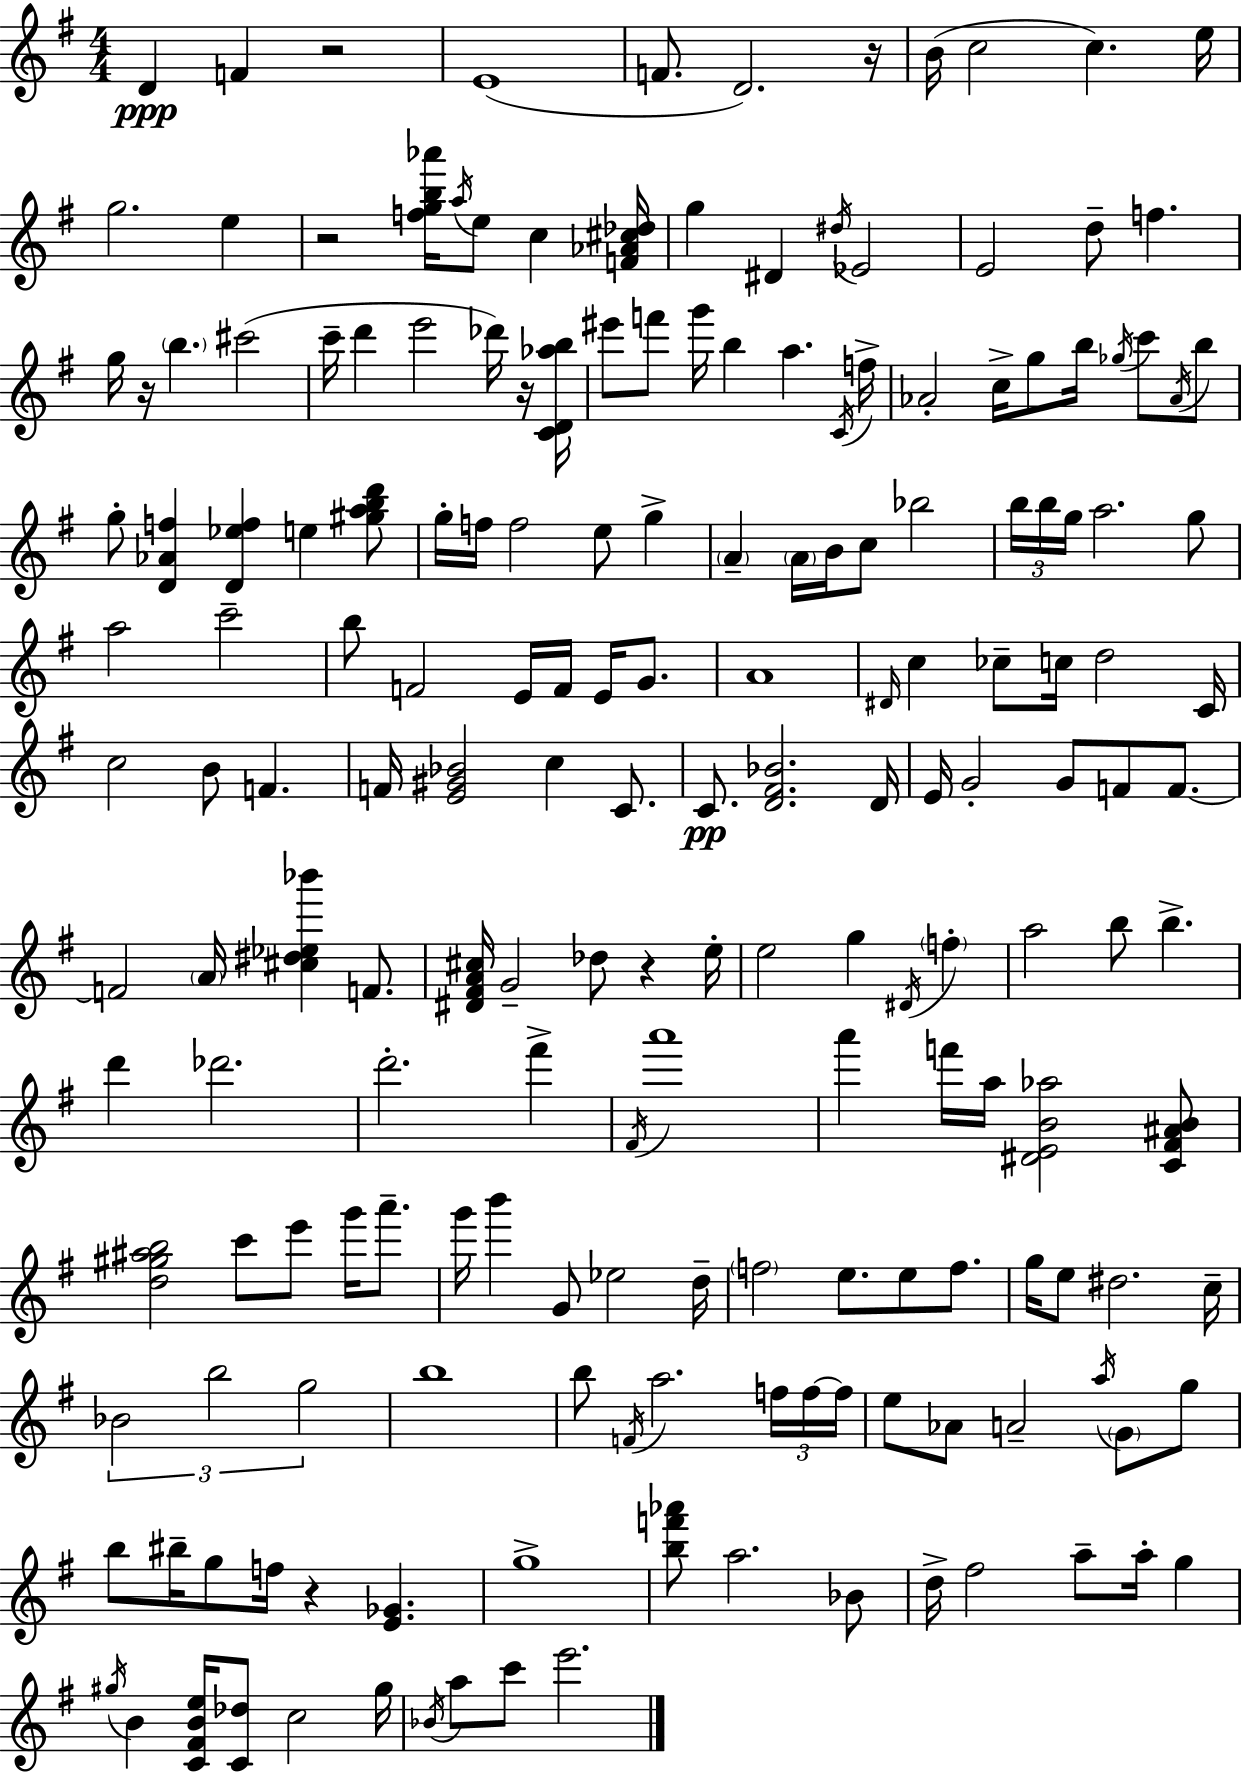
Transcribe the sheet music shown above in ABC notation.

X:1
T:
M:4/4
L:1/8
K:G
!ppp!D2 =F2 z4 | (E8 | =F3/2 D6) z/2 | (B/2 c4 c3) e/2 |
g6 e2 | z4 [=fgb_a']/2 {/=a/2} e c2 [=F_A^c_d]/2 | g2 ^D2 {/^d/2} _E4 | E4 !tenuto!d =f3 |
g/2 z/2 b3 (^c'4 | !tenuto!c'/2 d'2 e'4 _d'/2) z/2 [C=D_ab]/2 | ^e' =f' g'/2 b2 a3 {/C/2} !accent!=f/2 | ._A4 !accent!c/2 g b/2 {/_g/2} c' {/_A/2} b |
.g [D_A=f]2 [D_e=f]2 =e2 [^g=abd'] | .g/2 =f/2 =f4 e !accent!g2 | !tenuto!A2 A/2 B/2 c _b4 | (3b/2 b/2 g/2 a6 g |
a4 !tenuto!c'4 | b =F4 E/2 =F/2 E/2 G3/2 | A8 | {^D/2} c2 !tenuto!_c =c/2 =d4 =C/2 |
c4 B =F3 | =F/2 [E^G_B]4 c2 C3/2 | !pp!C3/2 [DF_B]6 D/2 | E/2 .G4 G =F =F3/2- |
=F4 A/2 [^c^d_e_b']2 =F3/2 | [^DFA^c]/2 !tenuto!G4 _d z2 .e/2 | e4 g2 {/^D/2} .=f2 | a4 b !accent!b3 |
d'2 _d'6 | .d'6 !accent!f'2 | {/F/2} a'8 | a'2 =f'/2 a/2 [^DEB_a]4 [C^F^AB] |
[d^g^ab]4 c' e' =g'/2 !tenuto!=a'3/2 | g'/2 b'2 G _e4 !tenuto!d/2 | =f4 e3/2 e =f3/2 | g/2 e ^d6 !tenuto!c/2 |
(3_B4 =b4 g4 | b8 | b {/=F/2} a6 (3=f/2 =f/2- =f/2 | e _A !tenuto!=A4 {/=a/2} G g |
b !tenuto!^b/2 g =f/2 z2 [E_G]3 | !accent!g8 | [b=f'_a'] =a6 _B | !accent!d/2 f4 !tenuto!a .a/2 g2 |
{/^g/2} B2 [CFBe]/2 [C_d] c4 ^g/2 | {/_B/2} a c' e'6 |]